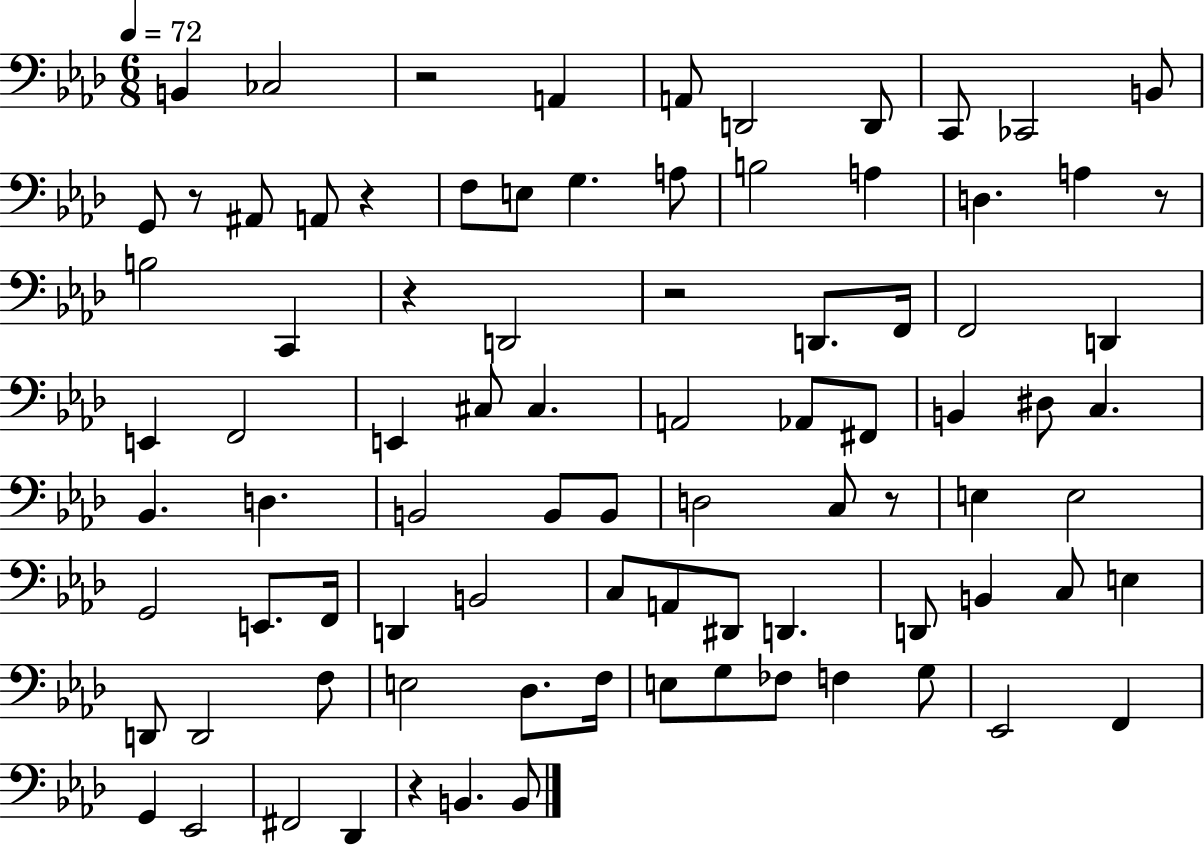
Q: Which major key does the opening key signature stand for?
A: Ab major